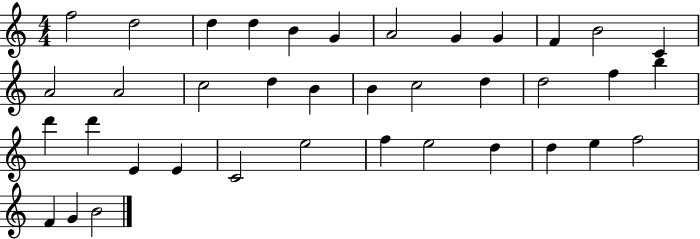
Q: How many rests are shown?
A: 0